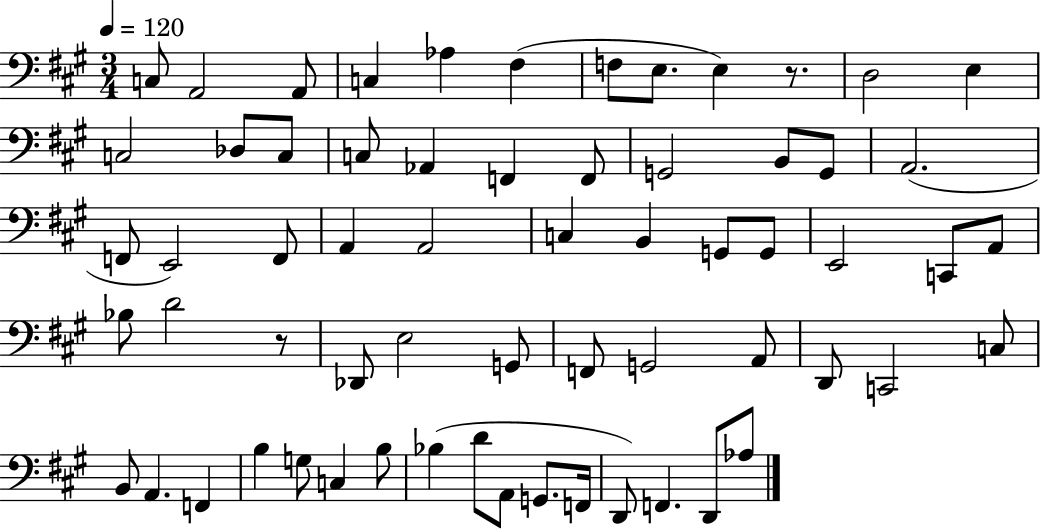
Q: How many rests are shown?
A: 2